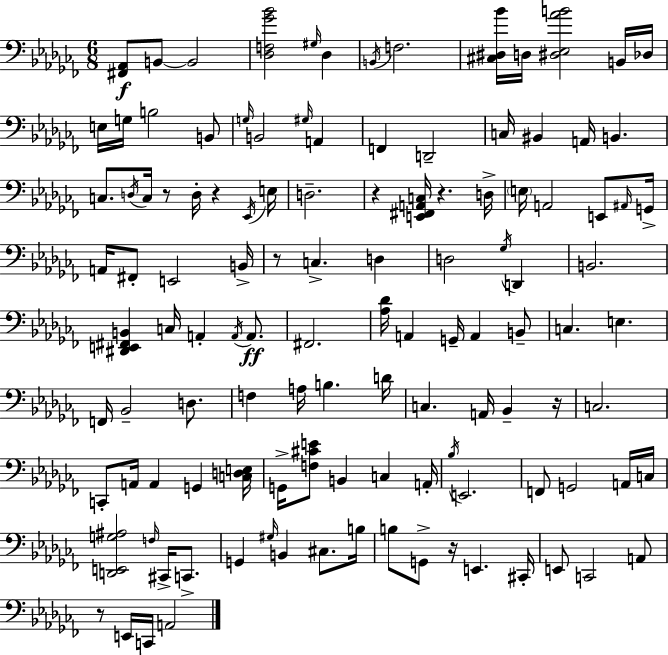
X:1
T:
M:6/8
L:1/8
K:Abm clef=bass
!f![^F,,A,,] =B,,- =B,,4 | [D,=F,GB]4 {^G,/2} D,2 | {/=B,,/2} =F,6 | [^C,^D,B]/2 =D,/2 [^D,E,A=B]4 =B,,/2 _D,/2 |
=E,/2 =G,/2 =B,4 =B,, | {=G,/2} =B,,4 {^G,/2} =A,,2 | =F,,2 !tenuto!=D,,4 | =C,/2 ^B,,2 =A,,/2 =B,,3 |
=C,3/2 {/=D,/2} =C,/2 z .=D,/2 z2 {/E,,/2} =E,/2 | !tenuto!=D,6 | z2 [=E,,^F,,=A,,=C,]/2 z3 !accent!=D,/2 | =E,/2 =A,,4 =E,, {^A,,/2} !accent!=G,,/2 |
=A,,/2 .^F,, =E,,4 !accent!=B,,/2 | z !accent!=C,3 =D,2 | =D,4 {/G,/2} =D,,2 | =B,,6 |
[^D,,=E,,^F,,=B,,]2 =C,/2 .=A,,2 {/=A,,/2} !ff!=A,,3/2 | ^F,,6 | [A,D]/2 =A,,2 !tenuto!=G,,/2 =A,,2 !tenuto!=B,, | =C,3 =E,3 |
=F,,/2 !tenuto!B,,4 =D,3/2 | =F,2 =A,/2 =B,3 =D/2 | =C,3 =A,,/2 !tenuto!B,,2 z/2 | =C,6 |
.=C,, =A,,/2 =A,,2 =G,,2 [=C,=D,=E,]/2 | !accent!=G,,/2 [=F,^C=E] =B,,2 =C,2 .=A,,/2 | {/B,/2} =E,,6 | =F,, =G,,4 =A,,/2 =C,/2 |
[=D,,=E,,=G,^A,]4 {=F,/2} !accent!^C,,/2 !accent!=C,,3/2 | =G,,2 {^G,/2} =B,,2 ^C,3/2 =B,/2 | =B, !accent!=G,, z/2 =E,,3 .^C,,/2 | =E,, =C,,4 =A,, |
z =E,,/2 =C,,/2 =A,,4 |]